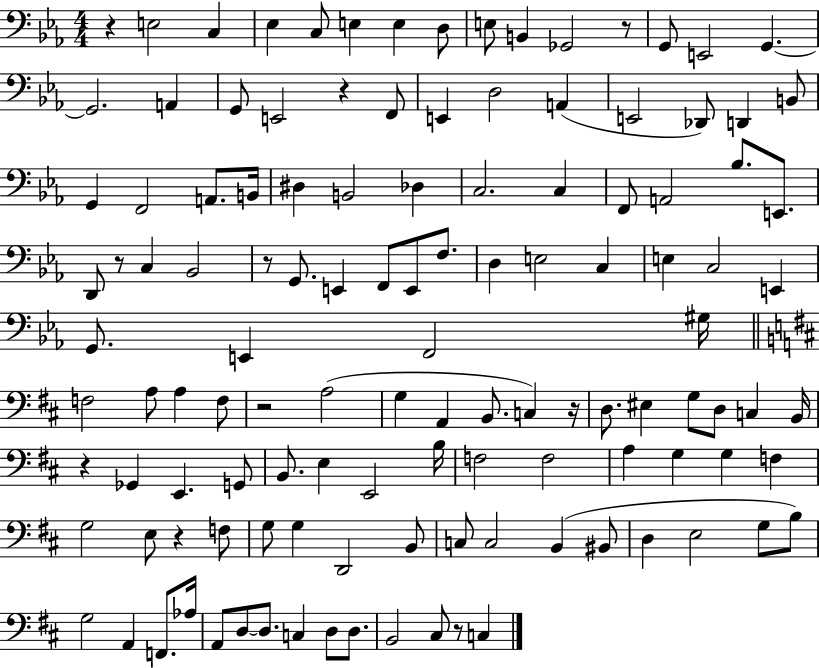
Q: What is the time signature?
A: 4/4